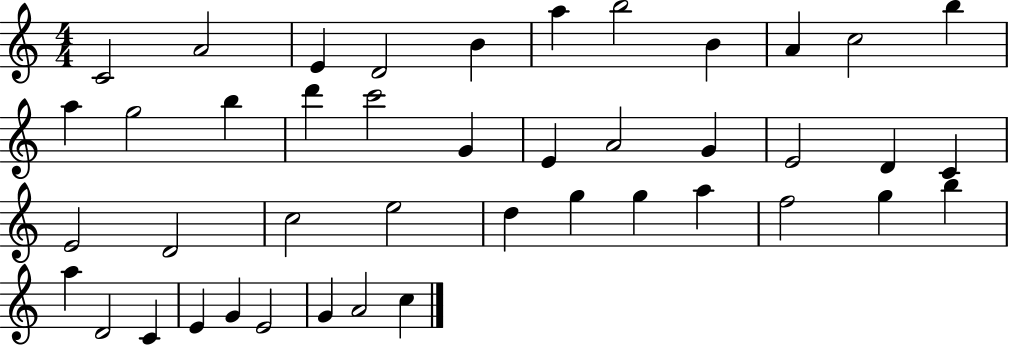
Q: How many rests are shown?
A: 0